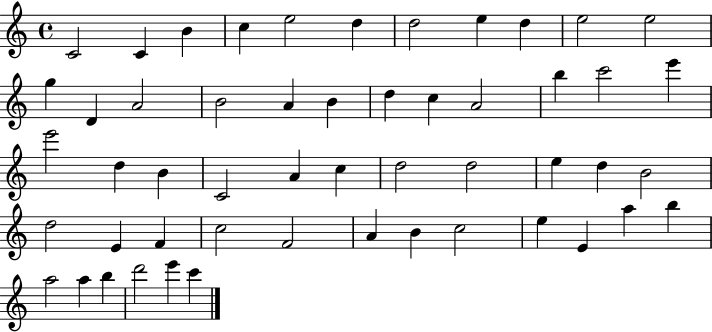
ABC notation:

X:1
T:
M:C
L:1/8
K:C
C4 C2 B2 | c2 e4 d2 | d4 e2 d2 | e4 e4 |
g2 D2 A4 | B4 A2 B2 | d2 c2 A4 | b2 c'4 e'2 |
e'4 d2 B2 | C4 A2 c2 | d4 d4 | e2 d2 B4 |
d4 E2 F2 | c4 F4 | A2 B2 c4 | e2 E2 a2 b2 |
a4 a2 b2 | d'4 e'2 c'2 |]